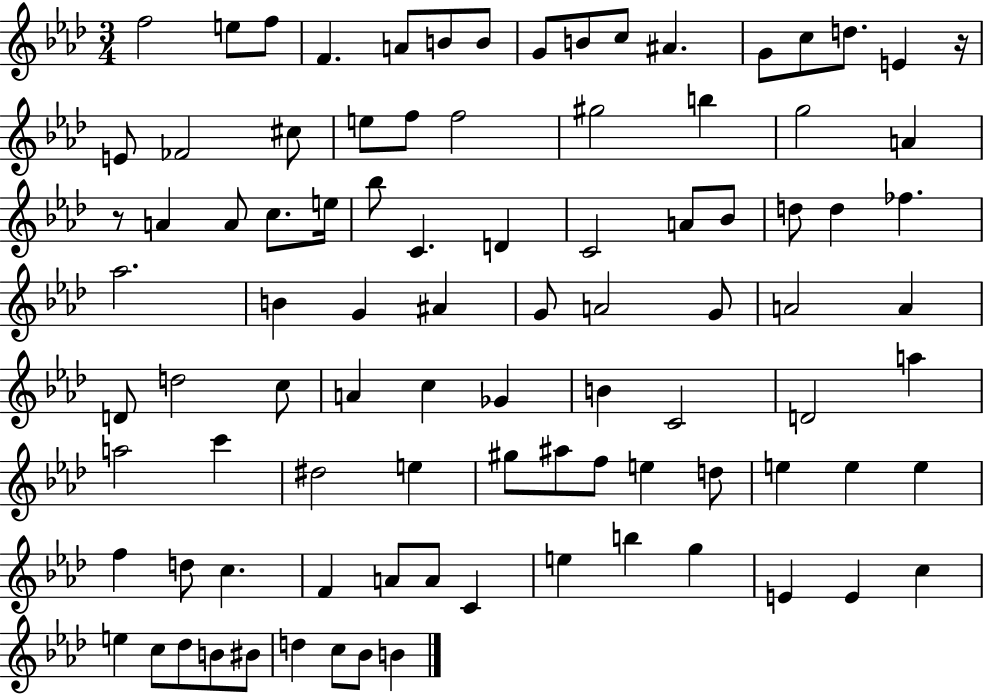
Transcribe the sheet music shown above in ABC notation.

X:1
T:
M:3/4
L:1/8
K:Ab
f4 =e f | F3 =A =B =B | G =B c ^A3 | G c =d3/2 =E2 z/2 |
=E _F4 ^c | =e f f4 | ^g4 =b2 | g4 =A2 |
z =A2 =A c3/2 =e/2 | b C3 =D2 | C4 =A B | =d =d2 _f3 |
a6 | =B2 G2 ^A2 | G =A4 G | =A4 =A2 |
=D =d4 c | =A2 c2 _G2 | =B2 C4 | =D4 =a2 |
=a4 c'2 | ^d4 =e2 | ^g ^a f =e2 =d | =e2 =e2 =e2 |
f2 =d c3 | F2 =A =A C2 | =e2 =b2 g2 | =E2 =E2 c2 |
=e2 c d =B ^B | =d2 c B =B2 |]